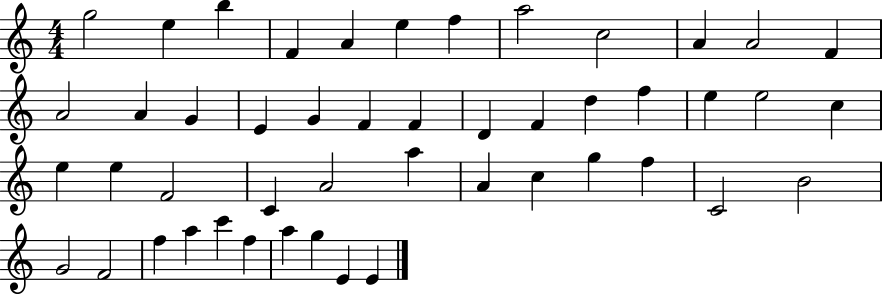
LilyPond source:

{
  \clef treble
  \numericTimeSignature
  \time 4/4
  \key c \major
  g''2 e''4 b''4 | f'4 a'4 e''4 f''4 | a''2 c''2 | a'4 a'2 f'4 | \break a'2 a'4 g'4 | e'4 g'4 f'4 f'4 | d'4 f'4 d''4 f''4 | e''4 e''2 c''4 | \break e''4 e''4 f'2 | c'4 a'2 a''4 | a'4 c''4 g''4 f''4 | c'2 b'2 | \break g'2 f'2 | f''4 a''4 c'''4 f''4 | a''4 g''4 e'4 e'4 | \bar "|."
}